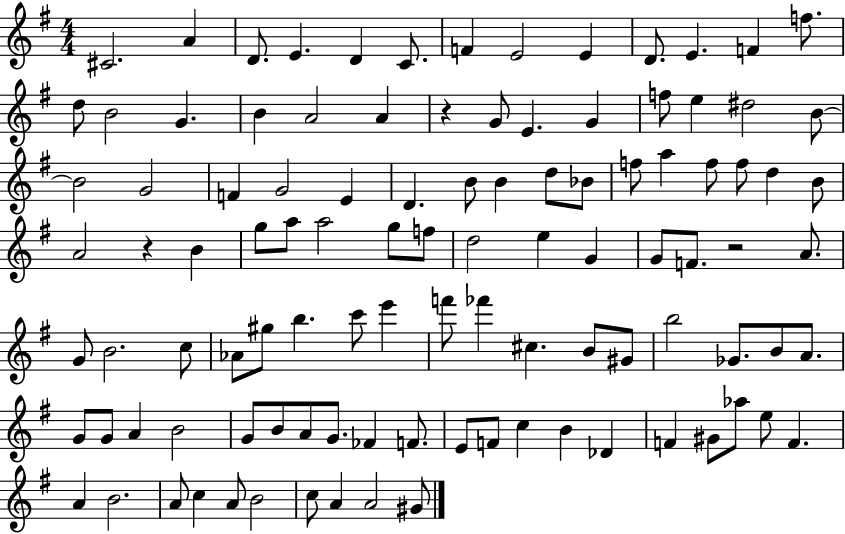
{
  \clef treble
  \numericTimeSignature
  \time 4/4
  \key g \major
  cis'2. a'4 | d'8. e'4. d'4 c'8. | f'4 e'2 e'4 | d'8. e'4. f'4 f''8. | \break d''8 b'2 g'4. | b'4 a'2 a'4 | r4 g'8 e'4. g'4 | f''8 e''4 dis''2 b'8~ | \break b'2 g'2 | f'4 g'2 e'4 | d'4. b'8 b'4 d''8 bes'8 | f''8 a''4 f''8 f''8 d''4 b'8 | \break a'2 r4 b'4 | g''8 a''8 a''2 g''8 f''8 | d''2 e''4 g'4 | g'8 f'8. r2 a'8. | \break g'8 b'2. c''8 | aes'8 gis''8 b''4. c'''8 e'''4 | f'''8 fes'''4 cis''4. b'8 gis'8 | b''2 ges'8. b'8 a'8. | \break g'8 g'8 a'4 b'2 | g'8 b'8 a'8 g'8. fes'4 f'8. | e'8 f'8 c''4 b'4 des'4 | f'4 gis'8 aes''8 e''8 f'4. | \break a'4 b'2. | a'8 c''4 a'8 b'2 | c''8 a'4 a'2 gis'8 | \bar "|."
}